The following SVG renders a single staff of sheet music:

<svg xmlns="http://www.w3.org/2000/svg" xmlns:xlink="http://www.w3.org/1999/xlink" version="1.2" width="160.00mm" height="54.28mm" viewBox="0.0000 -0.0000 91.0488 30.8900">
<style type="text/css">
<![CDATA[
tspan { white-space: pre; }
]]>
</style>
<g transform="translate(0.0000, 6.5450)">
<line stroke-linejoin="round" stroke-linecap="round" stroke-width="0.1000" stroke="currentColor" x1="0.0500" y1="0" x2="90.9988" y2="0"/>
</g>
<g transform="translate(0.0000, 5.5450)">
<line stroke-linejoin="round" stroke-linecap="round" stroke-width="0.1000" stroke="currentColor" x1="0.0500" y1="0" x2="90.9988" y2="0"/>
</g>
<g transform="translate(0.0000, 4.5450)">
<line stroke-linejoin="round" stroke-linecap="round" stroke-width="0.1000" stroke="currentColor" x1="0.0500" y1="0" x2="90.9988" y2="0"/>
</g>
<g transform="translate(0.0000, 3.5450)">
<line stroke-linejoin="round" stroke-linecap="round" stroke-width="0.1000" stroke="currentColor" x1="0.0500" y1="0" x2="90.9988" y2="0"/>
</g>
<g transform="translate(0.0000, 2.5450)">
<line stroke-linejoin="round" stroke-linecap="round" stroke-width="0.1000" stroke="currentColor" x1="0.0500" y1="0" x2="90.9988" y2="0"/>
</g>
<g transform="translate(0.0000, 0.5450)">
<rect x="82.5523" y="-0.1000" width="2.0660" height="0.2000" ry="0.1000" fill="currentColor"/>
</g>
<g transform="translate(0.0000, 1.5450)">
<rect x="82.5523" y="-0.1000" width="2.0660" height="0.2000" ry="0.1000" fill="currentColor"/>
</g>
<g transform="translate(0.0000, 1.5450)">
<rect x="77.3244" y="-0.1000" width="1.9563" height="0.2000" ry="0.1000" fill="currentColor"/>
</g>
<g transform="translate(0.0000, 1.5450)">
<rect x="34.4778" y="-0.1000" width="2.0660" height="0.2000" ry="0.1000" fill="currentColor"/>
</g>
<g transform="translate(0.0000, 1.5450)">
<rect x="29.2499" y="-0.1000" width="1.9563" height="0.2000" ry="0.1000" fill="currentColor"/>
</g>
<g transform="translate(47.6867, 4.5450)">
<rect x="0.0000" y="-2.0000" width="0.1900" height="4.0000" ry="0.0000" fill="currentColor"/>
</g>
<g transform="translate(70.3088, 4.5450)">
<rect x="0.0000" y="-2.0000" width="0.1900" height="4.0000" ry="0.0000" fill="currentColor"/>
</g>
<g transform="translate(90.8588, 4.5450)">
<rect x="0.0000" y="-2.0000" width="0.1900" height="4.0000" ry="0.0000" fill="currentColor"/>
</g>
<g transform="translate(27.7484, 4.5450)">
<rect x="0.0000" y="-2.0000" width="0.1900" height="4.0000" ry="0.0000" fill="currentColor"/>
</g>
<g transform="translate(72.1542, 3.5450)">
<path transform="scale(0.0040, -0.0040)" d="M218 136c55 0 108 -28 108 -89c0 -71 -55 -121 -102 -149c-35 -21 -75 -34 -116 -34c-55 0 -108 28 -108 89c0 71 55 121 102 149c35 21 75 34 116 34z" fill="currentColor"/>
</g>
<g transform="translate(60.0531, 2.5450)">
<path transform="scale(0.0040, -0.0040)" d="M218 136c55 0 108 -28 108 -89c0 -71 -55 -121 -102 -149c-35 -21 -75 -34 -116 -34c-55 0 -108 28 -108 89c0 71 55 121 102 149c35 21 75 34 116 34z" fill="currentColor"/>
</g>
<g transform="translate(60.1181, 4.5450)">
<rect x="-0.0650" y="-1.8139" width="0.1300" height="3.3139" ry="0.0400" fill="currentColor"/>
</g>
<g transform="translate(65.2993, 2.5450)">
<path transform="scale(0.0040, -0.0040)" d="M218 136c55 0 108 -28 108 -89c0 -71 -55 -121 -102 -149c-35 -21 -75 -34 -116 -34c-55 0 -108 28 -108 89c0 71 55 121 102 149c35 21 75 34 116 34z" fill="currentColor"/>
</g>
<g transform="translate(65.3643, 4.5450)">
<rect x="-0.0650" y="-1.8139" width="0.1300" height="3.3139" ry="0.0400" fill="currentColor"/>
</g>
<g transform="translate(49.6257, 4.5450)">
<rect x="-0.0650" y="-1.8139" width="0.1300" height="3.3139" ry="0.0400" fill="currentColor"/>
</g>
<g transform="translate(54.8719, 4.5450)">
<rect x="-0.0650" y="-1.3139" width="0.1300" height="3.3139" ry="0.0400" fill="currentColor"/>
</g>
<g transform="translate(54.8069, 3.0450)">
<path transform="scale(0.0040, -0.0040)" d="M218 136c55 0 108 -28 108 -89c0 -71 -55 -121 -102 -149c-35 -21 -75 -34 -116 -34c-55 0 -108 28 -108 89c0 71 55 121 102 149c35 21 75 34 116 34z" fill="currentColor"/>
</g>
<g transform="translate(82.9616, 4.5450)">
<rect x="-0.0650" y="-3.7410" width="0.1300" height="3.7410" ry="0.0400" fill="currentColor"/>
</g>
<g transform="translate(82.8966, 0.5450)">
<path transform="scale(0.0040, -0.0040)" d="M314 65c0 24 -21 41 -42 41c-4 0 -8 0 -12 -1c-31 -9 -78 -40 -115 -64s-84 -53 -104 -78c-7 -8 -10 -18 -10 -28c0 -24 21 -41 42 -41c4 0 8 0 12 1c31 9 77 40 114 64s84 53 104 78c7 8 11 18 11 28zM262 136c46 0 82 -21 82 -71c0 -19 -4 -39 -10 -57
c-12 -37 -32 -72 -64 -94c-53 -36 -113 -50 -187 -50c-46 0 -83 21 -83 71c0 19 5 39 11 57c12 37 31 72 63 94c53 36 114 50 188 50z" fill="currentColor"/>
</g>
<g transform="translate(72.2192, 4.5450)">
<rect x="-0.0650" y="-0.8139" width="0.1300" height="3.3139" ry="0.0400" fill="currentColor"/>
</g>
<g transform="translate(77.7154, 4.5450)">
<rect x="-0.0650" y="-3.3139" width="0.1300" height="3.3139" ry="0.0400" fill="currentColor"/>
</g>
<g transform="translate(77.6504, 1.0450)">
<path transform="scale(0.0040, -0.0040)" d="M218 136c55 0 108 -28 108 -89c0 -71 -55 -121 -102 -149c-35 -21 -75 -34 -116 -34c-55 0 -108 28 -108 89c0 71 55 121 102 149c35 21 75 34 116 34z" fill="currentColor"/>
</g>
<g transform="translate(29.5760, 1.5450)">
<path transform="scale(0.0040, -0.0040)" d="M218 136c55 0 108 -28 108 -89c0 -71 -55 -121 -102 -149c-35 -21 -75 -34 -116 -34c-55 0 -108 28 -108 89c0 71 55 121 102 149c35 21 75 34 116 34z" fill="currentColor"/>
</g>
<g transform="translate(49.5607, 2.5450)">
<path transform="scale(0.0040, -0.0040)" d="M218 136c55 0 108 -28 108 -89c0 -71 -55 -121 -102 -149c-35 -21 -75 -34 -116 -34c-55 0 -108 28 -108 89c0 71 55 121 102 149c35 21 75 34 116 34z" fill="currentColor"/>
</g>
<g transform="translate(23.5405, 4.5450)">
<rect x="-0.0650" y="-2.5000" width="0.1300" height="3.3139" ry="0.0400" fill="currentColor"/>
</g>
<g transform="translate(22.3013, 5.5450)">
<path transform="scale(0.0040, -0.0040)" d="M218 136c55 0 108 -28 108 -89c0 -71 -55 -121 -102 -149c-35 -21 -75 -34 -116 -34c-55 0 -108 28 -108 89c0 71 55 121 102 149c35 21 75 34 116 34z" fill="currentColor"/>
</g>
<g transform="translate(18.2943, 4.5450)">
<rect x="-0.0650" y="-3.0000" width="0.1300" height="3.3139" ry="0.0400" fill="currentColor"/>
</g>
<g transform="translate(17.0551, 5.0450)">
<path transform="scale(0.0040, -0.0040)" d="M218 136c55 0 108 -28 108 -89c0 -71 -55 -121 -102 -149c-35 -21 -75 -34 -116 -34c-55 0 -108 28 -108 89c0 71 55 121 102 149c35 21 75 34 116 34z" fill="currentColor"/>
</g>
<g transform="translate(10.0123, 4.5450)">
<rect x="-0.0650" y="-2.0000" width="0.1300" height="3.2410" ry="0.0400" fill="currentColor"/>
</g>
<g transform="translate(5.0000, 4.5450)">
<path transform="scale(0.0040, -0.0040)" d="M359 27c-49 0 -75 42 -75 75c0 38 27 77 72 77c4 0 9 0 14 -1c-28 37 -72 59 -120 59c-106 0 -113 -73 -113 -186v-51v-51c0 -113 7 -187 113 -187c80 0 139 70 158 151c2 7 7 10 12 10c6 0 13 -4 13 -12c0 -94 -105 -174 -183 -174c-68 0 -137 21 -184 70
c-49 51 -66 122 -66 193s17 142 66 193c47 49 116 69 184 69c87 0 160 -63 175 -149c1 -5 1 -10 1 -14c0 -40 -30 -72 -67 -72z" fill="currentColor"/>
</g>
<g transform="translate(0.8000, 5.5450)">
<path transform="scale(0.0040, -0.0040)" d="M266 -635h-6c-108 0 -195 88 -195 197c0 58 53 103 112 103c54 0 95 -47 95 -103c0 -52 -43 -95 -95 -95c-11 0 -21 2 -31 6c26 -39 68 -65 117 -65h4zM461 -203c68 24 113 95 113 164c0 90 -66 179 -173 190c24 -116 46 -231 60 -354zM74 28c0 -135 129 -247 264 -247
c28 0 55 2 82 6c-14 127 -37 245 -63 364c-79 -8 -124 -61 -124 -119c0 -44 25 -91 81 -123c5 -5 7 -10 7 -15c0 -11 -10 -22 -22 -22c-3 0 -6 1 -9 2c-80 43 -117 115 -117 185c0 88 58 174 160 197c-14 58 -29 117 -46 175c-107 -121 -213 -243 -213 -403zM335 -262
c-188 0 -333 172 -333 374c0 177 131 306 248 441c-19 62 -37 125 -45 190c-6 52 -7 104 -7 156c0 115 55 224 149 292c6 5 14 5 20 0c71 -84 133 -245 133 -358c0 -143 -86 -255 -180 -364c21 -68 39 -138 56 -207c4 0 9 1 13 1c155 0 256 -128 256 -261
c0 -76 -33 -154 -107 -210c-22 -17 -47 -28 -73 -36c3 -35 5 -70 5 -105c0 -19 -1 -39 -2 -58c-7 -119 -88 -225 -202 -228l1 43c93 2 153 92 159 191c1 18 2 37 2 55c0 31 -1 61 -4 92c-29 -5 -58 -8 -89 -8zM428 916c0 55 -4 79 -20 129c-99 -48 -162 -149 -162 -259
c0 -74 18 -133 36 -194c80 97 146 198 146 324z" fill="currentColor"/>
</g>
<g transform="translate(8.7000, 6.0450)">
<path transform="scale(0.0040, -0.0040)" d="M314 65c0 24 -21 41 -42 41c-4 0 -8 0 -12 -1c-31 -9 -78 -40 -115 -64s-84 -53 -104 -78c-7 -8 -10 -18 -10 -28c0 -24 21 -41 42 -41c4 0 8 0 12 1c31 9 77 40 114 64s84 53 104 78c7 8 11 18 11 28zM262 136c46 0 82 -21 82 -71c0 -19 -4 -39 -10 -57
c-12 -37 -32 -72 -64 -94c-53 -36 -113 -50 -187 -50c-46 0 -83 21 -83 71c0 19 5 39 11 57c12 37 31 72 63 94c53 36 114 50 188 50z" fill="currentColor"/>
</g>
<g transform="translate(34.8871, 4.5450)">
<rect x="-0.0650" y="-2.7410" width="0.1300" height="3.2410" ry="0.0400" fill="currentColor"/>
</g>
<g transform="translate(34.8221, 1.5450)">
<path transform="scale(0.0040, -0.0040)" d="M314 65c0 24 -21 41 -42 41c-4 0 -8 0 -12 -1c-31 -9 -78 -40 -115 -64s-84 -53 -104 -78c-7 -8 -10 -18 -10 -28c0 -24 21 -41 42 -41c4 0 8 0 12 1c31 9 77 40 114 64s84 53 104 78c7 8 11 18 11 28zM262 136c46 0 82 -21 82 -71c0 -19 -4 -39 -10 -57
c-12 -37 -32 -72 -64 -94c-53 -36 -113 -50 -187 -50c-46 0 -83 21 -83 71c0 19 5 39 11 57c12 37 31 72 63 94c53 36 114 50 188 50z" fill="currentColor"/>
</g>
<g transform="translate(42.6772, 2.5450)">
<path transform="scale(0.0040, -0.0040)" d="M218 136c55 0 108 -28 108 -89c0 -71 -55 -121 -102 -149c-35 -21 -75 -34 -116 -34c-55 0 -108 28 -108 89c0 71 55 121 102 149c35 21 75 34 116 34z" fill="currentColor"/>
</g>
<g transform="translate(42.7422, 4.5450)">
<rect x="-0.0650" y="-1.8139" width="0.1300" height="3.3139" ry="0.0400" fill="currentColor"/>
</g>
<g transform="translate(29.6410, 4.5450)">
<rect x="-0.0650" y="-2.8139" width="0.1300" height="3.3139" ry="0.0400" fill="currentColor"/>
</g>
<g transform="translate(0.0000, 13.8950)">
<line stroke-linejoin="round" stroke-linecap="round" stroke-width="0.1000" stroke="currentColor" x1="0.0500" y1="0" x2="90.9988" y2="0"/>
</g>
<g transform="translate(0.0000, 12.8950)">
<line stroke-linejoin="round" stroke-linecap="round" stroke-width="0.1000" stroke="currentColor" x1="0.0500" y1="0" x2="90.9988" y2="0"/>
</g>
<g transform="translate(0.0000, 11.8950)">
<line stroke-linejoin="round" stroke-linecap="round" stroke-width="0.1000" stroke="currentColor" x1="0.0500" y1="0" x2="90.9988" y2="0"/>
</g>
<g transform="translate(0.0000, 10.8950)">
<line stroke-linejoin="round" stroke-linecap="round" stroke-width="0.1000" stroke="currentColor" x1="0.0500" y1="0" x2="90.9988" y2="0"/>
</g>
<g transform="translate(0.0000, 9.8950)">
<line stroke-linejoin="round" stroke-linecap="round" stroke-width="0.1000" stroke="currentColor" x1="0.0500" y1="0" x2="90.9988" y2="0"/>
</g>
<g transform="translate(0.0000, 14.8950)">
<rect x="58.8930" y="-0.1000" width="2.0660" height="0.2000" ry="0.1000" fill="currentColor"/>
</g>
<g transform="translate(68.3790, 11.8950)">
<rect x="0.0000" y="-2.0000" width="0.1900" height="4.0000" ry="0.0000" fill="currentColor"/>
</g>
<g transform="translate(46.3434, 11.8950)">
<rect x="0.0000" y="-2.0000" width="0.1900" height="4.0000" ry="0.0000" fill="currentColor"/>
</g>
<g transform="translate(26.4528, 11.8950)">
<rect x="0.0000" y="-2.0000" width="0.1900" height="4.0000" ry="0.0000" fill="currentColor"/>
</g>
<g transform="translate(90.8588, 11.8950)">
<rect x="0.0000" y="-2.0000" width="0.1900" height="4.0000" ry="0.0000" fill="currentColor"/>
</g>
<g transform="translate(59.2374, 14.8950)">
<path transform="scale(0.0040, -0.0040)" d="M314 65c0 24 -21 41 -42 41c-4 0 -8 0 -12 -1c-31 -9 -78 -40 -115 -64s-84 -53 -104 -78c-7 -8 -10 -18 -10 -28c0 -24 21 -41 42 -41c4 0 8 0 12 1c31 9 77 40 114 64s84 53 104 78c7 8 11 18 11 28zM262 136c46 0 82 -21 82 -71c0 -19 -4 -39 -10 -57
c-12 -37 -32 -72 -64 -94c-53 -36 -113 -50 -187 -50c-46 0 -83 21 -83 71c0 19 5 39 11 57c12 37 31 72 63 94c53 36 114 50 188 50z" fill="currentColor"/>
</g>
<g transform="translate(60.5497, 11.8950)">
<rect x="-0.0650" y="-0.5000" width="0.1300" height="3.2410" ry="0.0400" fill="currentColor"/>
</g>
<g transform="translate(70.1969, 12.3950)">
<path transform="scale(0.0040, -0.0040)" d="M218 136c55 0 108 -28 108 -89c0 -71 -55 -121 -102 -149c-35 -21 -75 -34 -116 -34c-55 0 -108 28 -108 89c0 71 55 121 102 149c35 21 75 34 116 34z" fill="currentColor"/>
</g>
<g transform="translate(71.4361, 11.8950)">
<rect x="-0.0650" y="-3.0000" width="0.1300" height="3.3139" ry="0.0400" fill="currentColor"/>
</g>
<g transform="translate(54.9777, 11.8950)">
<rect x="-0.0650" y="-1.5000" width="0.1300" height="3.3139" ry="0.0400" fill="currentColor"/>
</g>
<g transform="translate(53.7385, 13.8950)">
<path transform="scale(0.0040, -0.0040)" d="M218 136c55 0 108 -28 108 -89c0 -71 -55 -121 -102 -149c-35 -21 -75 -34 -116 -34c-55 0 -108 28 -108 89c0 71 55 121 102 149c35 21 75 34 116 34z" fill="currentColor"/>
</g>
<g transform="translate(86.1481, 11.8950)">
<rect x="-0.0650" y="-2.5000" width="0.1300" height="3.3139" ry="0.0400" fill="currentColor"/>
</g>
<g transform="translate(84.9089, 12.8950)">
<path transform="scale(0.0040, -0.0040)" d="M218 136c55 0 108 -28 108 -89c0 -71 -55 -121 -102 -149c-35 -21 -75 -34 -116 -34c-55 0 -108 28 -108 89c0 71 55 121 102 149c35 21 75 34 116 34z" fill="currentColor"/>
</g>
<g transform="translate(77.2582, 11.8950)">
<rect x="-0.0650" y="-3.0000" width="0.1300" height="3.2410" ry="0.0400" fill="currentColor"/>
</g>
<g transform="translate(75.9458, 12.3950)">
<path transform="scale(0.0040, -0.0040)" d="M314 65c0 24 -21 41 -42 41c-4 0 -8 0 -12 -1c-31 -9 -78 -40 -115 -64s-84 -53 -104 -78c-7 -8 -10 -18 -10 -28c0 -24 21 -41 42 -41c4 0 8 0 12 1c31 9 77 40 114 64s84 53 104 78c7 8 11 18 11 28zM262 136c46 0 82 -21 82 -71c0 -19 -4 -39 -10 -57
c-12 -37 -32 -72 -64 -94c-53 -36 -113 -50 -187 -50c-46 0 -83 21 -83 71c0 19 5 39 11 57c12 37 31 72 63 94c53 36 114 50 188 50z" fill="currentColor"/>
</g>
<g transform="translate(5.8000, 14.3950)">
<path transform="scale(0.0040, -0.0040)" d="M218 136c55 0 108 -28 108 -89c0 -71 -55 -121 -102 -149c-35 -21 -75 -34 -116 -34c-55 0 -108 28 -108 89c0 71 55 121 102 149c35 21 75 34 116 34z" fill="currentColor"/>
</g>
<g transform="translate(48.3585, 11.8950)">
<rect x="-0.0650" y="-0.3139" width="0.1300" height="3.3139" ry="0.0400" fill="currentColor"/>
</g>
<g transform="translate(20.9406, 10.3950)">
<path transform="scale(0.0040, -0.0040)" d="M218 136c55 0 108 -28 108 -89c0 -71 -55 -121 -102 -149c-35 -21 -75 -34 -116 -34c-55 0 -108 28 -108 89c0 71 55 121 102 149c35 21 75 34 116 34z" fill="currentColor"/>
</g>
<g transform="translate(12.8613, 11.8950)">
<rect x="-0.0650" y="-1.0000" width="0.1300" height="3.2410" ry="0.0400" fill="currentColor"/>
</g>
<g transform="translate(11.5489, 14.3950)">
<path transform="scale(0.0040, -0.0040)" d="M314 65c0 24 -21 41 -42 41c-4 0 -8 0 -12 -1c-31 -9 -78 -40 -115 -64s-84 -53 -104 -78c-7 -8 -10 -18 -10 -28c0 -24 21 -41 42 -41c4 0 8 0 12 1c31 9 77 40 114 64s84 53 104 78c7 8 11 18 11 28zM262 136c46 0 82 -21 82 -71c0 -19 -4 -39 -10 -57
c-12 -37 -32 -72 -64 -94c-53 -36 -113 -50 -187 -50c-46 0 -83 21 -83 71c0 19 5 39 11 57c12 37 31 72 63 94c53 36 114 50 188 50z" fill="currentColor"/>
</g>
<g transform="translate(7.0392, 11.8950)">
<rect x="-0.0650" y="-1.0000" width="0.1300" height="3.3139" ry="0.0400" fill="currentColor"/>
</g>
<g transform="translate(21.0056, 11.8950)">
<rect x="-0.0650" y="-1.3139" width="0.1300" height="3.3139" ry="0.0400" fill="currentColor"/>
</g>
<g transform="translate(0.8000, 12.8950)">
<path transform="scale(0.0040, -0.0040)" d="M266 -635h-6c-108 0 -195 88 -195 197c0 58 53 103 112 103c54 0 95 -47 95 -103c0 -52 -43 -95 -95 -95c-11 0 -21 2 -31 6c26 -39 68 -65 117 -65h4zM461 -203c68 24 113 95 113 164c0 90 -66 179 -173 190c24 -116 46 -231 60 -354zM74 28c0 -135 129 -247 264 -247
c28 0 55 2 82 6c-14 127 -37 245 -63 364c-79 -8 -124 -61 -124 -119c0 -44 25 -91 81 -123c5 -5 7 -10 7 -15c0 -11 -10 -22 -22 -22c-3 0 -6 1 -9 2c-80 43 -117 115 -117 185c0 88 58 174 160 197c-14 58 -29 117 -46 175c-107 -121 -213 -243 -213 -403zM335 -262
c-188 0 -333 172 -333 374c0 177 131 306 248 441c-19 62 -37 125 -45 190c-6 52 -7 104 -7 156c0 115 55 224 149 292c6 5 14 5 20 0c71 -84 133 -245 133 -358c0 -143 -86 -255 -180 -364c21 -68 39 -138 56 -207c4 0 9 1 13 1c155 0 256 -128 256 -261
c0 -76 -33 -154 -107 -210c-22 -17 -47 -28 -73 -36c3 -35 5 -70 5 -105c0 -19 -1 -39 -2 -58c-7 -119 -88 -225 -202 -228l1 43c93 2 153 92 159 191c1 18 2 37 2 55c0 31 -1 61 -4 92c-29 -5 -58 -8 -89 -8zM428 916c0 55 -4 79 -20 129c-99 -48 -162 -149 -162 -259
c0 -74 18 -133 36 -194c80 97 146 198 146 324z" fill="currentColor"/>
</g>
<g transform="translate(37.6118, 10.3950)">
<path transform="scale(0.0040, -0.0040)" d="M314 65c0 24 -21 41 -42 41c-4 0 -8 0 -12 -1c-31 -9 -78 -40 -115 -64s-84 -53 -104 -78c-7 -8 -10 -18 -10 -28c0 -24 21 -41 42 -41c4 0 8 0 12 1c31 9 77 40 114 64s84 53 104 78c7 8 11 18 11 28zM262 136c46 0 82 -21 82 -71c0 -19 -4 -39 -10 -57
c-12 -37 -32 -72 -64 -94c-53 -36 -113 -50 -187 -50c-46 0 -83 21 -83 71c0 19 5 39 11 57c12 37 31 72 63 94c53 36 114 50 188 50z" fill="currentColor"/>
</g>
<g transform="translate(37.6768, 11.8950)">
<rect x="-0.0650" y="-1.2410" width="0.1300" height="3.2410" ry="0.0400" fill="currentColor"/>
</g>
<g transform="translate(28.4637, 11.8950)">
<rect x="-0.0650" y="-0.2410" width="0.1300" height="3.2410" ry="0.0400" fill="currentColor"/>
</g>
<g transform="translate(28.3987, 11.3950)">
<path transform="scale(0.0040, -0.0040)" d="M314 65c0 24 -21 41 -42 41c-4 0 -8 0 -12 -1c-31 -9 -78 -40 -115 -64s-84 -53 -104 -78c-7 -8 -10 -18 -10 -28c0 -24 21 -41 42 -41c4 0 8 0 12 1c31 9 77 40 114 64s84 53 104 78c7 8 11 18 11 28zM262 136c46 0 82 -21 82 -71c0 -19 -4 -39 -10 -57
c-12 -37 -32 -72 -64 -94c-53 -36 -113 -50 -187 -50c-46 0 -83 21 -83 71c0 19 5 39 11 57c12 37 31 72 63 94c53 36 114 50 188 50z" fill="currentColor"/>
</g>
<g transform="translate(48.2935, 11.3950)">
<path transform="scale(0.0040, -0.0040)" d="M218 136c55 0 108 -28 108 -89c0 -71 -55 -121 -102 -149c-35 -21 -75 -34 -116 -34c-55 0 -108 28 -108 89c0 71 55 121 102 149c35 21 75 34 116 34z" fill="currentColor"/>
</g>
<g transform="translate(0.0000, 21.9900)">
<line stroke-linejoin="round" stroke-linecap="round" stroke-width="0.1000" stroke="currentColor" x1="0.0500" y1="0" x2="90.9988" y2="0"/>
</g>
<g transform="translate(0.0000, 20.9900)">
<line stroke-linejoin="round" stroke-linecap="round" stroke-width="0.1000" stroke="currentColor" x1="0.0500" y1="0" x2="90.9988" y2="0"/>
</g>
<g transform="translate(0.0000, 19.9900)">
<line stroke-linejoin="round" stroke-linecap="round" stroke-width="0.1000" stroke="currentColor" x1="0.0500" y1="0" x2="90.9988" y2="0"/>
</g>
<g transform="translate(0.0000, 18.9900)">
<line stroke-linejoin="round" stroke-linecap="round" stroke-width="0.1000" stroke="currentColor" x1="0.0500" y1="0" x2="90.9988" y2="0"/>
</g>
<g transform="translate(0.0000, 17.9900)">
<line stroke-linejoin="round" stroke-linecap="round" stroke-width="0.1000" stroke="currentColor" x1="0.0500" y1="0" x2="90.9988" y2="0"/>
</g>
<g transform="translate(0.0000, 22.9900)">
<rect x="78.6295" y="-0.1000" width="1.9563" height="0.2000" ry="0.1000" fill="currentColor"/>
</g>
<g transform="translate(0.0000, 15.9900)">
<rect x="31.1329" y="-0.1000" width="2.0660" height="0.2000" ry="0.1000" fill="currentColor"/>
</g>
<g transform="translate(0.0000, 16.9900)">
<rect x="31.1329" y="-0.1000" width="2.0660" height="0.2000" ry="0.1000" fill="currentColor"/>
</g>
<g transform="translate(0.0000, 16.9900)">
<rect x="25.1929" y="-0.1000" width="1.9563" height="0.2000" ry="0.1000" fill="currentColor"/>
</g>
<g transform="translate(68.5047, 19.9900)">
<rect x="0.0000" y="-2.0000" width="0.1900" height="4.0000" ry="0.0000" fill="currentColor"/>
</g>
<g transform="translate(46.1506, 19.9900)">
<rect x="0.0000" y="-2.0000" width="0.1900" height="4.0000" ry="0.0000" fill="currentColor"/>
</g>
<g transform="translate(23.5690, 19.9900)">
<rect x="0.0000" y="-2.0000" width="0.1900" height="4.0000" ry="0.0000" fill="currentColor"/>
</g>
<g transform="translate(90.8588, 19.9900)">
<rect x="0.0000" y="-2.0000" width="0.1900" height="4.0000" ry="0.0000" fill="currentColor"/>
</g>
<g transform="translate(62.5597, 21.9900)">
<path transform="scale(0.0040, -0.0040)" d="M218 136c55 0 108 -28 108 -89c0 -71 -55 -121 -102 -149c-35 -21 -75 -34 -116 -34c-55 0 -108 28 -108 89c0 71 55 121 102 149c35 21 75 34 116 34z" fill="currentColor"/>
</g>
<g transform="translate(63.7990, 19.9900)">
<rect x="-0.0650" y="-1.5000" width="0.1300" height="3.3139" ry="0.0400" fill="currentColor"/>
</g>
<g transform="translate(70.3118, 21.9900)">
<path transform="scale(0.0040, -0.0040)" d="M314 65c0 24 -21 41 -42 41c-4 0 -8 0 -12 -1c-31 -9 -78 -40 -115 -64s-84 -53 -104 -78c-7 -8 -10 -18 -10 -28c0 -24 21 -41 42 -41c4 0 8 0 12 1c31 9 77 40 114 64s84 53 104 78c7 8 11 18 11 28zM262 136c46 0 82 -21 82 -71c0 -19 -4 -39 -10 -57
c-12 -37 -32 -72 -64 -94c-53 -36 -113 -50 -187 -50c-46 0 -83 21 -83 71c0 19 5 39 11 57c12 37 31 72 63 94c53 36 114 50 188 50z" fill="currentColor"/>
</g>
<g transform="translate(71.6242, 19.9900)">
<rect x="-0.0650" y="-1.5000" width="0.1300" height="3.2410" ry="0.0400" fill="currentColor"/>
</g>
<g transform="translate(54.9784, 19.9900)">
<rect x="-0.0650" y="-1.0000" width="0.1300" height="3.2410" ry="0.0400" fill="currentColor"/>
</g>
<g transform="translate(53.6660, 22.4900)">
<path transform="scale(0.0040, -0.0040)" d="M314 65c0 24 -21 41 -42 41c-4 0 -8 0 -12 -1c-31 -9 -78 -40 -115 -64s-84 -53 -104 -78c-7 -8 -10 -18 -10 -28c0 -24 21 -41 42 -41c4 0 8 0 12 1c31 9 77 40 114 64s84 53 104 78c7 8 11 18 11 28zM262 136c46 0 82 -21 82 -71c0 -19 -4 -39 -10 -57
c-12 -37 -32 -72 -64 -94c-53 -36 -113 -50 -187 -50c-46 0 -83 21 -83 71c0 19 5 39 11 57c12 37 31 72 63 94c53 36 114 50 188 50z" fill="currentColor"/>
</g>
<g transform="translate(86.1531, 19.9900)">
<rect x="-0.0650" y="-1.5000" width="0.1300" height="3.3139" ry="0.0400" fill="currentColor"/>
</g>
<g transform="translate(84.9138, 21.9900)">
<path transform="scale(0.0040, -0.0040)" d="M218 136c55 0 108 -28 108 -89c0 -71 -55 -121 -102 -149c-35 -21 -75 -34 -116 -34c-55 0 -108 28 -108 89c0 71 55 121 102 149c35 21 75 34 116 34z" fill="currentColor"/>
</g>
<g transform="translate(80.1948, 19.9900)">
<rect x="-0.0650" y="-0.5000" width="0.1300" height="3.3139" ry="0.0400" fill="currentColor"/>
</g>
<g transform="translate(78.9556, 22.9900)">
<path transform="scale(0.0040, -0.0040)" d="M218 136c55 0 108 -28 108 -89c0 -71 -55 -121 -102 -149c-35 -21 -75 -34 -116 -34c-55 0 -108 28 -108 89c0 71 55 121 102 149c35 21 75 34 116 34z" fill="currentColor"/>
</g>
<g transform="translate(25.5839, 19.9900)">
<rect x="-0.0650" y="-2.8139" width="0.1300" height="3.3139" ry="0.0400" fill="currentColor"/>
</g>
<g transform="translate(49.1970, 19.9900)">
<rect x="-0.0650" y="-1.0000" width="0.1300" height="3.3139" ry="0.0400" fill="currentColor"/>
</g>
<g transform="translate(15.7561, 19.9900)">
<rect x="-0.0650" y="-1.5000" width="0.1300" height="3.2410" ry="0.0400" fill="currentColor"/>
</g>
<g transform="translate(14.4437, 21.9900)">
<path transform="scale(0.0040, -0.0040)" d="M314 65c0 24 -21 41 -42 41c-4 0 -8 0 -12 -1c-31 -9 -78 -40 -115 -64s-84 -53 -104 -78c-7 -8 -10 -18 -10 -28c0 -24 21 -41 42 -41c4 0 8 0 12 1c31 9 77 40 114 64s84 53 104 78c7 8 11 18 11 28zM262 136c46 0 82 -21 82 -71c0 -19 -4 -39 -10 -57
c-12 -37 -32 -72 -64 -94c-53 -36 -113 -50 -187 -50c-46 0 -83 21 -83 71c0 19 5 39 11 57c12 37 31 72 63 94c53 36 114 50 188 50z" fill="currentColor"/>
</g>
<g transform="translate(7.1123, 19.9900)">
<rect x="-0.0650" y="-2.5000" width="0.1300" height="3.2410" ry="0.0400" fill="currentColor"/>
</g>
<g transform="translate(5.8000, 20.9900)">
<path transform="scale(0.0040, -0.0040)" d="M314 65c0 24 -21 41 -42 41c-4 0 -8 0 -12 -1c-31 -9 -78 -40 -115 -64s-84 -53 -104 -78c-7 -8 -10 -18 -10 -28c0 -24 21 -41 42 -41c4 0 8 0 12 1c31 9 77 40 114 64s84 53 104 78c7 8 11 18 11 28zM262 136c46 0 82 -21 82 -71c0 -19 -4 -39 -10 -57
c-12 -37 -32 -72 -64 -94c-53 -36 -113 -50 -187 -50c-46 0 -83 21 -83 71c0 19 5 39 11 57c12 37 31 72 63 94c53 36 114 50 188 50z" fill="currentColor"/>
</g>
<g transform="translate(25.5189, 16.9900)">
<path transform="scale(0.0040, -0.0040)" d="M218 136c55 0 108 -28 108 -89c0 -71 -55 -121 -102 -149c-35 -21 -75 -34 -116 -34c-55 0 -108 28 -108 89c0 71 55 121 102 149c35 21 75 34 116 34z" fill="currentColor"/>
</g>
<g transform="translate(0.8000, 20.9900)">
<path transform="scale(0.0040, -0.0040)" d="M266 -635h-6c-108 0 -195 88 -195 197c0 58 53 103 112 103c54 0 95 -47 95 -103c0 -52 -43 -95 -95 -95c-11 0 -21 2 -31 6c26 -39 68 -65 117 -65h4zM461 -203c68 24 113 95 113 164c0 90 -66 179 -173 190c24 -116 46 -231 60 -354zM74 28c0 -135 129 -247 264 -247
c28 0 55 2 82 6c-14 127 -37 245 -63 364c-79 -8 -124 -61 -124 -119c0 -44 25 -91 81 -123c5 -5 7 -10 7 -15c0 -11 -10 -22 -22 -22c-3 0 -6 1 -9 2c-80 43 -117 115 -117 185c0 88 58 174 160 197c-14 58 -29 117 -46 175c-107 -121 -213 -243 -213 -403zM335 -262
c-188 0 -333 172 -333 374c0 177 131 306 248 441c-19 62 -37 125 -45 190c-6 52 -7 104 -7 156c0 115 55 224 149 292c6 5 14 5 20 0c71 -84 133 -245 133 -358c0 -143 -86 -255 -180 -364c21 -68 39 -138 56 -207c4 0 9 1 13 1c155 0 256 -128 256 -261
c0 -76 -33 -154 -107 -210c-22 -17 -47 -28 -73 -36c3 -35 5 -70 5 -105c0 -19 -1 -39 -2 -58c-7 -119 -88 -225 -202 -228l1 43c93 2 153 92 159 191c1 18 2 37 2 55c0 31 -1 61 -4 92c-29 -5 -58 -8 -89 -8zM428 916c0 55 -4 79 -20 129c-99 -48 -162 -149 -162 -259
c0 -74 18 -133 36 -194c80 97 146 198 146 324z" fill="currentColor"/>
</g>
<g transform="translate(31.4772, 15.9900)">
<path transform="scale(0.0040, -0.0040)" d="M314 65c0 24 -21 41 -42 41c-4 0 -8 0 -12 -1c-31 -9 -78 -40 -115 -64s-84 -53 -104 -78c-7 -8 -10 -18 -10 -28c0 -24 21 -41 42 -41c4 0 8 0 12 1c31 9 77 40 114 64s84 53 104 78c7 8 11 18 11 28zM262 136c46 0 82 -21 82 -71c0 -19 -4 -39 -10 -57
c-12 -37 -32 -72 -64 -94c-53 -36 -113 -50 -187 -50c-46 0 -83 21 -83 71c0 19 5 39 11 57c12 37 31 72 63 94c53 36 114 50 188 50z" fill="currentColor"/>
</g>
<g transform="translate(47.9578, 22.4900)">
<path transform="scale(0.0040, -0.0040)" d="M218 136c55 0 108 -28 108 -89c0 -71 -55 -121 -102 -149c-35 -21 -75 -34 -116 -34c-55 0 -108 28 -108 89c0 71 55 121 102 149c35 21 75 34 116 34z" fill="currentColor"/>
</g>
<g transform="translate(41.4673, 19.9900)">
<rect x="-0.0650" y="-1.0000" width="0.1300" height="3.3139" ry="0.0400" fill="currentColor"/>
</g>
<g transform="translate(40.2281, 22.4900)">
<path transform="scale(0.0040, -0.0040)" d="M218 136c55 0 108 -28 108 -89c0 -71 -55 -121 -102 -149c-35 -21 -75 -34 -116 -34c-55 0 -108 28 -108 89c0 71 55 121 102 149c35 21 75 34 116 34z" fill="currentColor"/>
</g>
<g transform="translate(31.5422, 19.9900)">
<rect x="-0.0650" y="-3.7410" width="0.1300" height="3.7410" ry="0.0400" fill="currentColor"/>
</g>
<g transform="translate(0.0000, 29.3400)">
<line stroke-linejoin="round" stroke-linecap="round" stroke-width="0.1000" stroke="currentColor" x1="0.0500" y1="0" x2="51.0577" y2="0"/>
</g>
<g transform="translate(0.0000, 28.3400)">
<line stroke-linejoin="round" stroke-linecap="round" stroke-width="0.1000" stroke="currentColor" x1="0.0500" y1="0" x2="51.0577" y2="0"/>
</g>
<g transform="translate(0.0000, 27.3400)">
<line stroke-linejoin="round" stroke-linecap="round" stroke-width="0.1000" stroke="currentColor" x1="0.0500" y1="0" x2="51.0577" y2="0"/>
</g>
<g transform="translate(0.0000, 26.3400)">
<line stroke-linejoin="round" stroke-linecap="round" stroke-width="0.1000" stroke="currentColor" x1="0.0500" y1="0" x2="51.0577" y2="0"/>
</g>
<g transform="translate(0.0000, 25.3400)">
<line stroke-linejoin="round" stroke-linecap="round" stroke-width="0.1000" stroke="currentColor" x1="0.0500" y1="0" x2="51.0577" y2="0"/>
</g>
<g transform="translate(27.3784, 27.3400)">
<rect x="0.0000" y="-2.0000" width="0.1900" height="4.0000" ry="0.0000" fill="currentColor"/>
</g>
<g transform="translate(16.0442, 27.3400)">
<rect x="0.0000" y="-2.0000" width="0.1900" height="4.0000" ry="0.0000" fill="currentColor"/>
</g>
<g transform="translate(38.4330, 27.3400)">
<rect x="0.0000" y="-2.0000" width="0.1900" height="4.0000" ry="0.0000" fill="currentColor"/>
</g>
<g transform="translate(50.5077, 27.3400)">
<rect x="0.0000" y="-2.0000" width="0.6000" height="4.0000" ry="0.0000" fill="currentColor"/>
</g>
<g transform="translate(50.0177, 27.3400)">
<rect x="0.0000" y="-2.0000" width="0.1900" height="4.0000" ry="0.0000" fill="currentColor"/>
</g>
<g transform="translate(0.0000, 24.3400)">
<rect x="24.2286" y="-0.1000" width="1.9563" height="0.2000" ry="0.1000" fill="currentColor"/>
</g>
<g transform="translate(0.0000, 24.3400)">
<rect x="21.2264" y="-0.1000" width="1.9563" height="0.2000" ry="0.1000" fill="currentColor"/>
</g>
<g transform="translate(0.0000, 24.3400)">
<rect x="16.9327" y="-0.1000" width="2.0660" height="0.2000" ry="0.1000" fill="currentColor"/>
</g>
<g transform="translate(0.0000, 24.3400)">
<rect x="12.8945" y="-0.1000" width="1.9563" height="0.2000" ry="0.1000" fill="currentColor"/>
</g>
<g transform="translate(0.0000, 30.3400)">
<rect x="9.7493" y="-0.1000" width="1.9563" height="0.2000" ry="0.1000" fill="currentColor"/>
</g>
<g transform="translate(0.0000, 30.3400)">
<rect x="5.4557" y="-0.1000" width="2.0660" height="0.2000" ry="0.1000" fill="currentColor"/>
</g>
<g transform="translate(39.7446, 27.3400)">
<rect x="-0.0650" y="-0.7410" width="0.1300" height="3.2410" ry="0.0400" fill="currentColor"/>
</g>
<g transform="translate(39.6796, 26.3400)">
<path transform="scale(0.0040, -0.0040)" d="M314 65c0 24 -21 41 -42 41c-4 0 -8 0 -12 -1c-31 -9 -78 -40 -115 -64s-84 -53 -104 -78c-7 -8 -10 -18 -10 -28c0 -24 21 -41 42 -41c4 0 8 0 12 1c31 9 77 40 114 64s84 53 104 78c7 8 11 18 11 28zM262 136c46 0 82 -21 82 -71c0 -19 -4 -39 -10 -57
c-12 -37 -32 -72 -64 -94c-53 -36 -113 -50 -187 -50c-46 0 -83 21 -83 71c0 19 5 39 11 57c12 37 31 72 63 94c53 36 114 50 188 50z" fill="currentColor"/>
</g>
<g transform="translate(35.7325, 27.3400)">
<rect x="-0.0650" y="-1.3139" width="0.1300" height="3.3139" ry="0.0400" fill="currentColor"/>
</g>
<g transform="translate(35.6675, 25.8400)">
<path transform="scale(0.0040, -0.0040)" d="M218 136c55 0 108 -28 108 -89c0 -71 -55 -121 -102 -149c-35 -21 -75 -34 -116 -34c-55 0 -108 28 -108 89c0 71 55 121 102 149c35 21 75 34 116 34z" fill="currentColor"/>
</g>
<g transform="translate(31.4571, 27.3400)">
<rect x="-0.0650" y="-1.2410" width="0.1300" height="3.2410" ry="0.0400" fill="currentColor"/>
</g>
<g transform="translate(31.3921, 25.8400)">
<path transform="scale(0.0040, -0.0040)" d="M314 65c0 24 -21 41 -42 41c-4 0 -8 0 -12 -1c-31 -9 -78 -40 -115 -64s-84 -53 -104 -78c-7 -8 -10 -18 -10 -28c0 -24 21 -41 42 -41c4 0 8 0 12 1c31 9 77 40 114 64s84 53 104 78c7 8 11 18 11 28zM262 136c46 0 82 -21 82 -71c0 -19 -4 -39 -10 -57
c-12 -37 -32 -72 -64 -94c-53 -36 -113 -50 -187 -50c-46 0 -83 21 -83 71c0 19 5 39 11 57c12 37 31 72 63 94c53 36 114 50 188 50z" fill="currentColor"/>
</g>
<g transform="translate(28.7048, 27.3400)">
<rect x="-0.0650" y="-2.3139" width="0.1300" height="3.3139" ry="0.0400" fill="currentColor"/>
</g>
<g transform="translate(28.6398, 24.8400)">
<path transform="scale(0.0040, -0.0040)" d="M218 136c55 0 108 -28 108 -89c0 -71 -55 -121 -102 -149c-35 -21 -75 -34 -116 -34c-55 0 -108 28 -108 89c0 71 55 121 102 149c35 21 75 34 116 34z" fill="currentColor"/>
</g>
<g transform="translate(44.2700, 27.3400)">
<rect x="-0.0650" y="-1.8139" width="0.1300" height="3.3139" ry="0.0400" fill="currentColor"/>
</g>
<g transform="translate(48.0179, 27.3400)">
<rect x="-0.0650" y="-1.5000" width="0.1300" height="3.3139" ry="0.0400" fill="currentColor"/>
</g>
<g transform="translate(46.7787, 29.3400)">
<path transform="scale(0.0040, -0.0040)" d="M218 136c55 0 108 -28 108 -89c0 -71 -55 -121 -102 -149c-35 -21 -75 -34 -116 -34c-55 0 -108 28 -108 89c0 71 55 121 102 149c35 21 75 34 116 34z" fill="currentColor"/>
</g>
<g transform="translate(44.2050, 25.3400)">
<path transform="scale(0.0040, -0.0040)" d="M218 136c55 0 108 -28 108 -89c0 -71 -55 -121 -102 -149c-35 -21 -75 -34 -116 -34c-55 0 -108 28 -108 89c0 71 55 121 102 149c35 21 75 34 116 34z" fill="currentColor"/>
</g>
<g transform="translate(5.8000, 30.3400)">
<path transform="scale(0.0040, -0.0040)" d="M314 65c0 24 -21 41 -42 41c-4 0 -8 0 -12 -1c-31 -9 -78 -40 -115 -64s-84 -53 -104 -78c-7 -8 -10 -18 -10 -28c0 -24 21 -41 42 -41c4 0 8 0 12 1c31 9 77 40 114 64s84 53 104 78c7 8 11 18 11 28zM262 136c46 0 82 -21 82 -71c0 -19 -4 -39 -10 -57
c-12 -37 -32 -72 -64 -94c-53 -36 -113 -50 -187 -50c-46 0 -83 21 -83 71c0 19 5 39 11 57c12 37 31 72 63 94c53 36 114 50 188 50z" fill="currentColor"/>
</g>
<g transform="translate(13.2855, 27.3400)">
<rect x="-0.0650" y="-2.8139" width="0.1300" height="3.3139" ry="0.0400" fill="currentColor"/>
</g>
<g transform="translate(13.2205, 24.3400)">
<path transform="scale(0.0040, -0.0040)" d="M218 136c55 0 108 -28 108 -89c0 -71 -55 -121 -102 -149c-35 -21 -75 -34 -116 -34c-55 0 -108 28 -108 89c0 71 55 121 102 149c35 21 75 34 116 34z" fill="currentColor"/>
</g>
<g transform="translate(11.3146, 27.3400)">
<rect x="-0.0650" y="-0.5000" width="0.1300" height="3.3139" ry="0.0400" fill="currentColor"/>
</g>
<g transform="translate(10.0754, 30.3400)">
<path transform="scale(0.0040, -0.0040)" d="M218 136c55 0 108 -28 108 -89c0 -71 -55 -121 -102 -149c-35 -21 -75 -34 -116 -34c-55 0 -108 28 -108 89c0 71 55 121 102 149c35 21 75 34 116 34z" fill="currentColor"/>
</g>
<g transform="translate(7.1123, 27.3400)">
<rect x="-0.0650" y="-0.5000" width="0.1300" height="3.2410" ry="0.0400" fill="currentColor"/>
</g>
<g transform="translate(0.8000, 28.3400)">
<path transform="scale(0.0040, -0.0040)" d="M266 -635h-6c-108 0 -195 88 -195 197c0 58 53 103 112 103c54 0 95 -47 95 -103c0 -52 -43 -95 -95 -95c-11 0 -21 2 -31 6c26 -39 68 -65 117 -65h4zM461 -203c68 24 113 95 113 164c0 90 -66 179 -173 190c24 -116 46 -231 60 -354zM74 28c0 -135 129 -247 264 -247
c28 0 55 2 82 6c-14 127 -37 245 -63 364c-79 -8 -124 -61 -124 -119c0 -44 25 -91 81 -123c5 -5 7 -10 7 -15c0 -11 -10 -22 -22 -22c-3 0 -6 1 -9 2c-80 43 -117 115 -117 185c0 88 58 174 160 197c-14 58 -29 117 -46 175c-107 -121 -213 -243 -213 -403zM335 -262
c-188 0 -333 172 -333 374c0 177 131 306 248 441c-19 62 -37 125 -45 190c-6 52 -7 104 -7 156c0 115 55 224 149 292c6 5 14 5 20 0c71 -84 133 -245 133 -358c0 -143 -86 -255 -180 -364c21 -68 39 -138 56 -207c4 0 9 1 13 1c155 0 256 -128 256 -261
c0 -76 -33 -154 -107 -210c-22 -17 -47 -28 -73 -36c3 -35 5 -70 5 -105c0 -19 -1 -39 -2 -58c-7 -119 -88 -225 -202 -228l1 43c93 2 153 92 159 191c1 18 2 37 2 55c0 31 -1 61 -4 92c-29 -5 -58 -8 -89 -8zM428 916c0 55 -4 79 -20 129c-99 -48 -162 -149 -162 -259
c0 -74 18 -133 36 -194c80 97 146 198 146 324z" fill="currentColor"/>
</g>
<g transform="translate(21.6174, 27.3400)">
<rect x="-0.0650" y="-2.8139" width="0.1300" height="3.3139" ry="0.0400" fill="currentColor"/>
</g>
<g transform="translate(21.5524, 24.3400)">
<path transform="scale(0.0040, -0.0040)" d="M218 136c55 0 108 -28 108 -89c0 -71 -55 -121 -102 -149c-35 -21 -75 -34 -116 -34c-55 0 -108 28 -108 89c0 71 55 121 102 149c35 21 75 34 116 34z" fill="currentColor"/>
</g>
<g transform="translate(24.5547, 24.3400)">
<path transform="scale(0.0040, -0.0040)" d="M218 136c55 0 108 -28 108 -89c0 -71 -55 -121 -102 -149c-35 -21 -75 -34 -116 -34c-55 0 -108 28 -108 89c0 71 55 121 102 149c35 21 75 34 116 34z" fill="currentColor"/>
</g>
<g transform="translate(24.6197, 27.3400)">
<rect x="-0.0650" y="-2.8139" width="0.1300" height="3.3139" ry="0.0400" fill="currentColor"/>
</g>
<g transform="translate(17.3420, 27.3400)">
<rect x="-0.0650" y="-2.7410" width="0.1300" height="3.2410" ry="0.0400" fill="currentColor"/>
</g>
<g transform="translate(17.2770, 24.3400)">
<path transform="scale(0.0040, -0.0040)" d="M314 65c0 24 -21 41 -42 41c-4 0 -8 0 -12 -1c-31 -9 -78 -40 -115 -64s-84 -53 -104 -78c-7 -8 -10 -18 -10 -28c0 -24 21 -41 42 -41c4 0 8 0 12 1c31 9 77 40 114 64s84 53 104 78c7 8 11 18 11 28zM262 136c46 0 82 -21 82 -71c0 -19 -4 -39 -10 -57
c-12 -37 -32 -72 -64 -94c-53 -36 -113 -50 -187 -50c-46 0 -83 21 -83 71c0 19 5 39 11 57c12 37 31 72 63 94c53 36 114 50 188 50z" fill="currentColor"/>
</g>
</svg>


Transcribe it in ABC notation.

X:1
T:
M:C
L:1/8
K:C
F4 A2 G2 | a2 a4 f2 | f2 e2 f2 f2 | d2 b2 c'4 |
D2 D4 e2 | c4 e4 | c2 E2 C4 | A2 A4 G2 |
G4 E4 | a2 c'4 D2 | D2 D4 E2 | E4 C2 E2 |
C4 C2 a2 | a4 a2 a2 | g2 e4 e2 | d4 f2 E2 |]